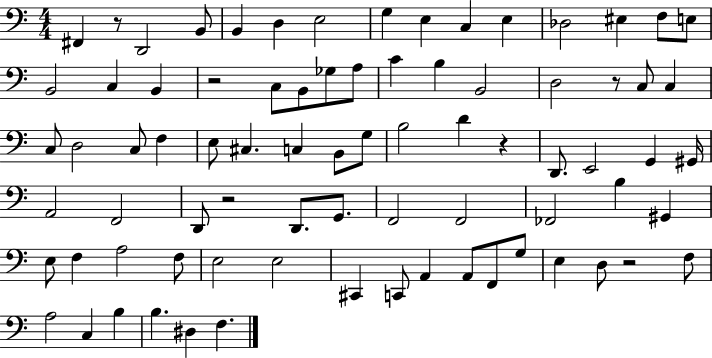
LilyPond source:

{
  \clef bass
  \numericTimeSignature
  \time 4/4
  \key c \major
  fis,4 r8 d,2 b,8 | b,4 d4 e2 | g4 e4 c4 e4 | des2 eis4 f8 e8 | \break b,2 c4 b,4 | r2 c8 b,8 ges8 a8 | c'4 b4 b,2 | d2 r8 c8 c4 | \break c8 d2 c8 f4 | e8 cis4. c4 b,8 g8 | b2 d'4 r4 | d,8. e,2 g,4 gis,16 | \break a,2 f,2 | d,8 r2 d,8. g,8. | f,2 f,2 | fes,2 b4 gis,4 | \break e8 f4 a2 f8 | e2 e2 | cis,4 c,8 a,4 a,8 f,8 g8 | e4 d8 r2 f8 | \break a2 c4 b4 | b4. dis4 f4. | \bar "|."
}